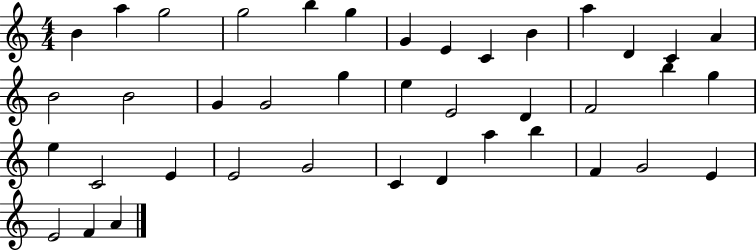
{
  \clef treble
  \numericTimeSignature
  \time 4/4
  \key c \major
  b'4 a''4 g''2 | g''2 b''4 g''4 | g'4 e'4 c'4 b'4 | a''4 d'4 c'4 a'4 | \break b'2 b'2 | g'4 g'2 g''4 | e''4 e'2 d'4 | f'2 b''4 g''4 | \break e''4 c'2 e'4 | e'2 g'2 | c'4 d'4 a''4 b''4 | f'4 g'2 e'4 | \break e'2 f'4 a'4 | \bar "|."
}